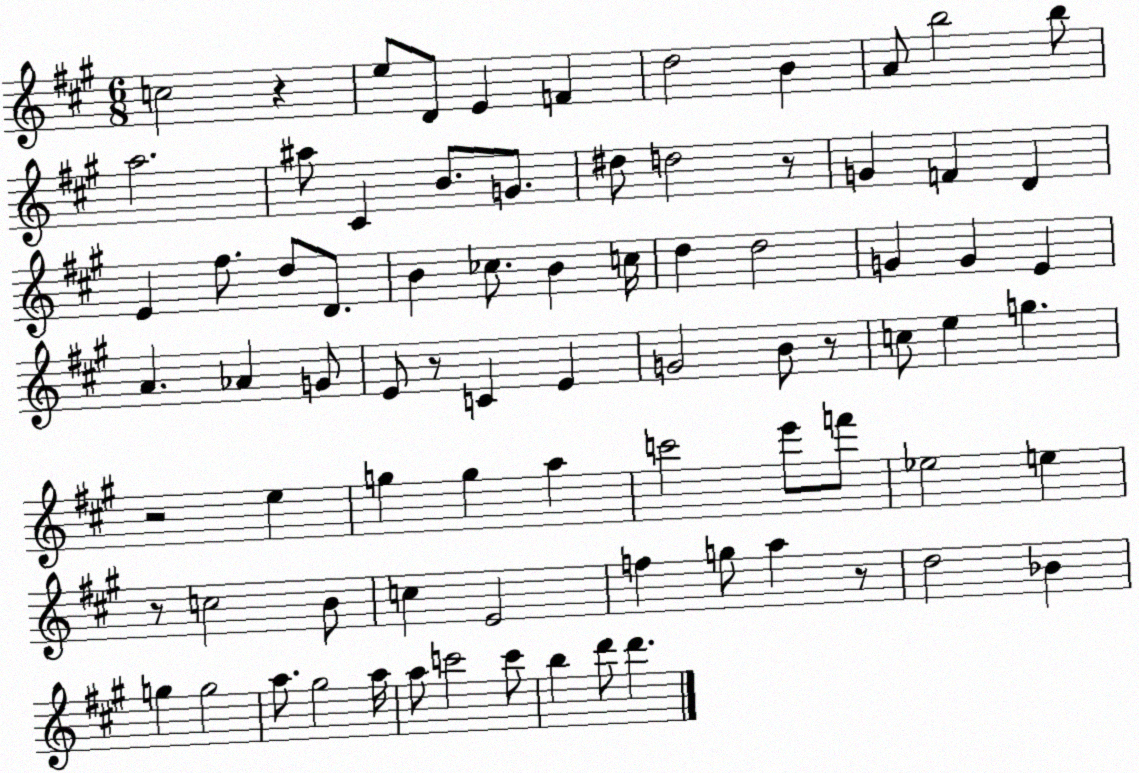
X:1
T:
M:6/8
L:1/8
K:A
=c4 z2 | e D E2 =F2 | d4 B2 | A b4 b |
a6 | ^a C2 B3/2 =G3/2 | ^d =d4 z | =G2 =F2 D2 |
E2 f3/2 d D3/2 | B2 _c3/2 B2 =c/2 | d2 d4 | =G2 =G2 E2 |
A3 _A2 =G | E z =C2 E2 | =G4 B z | =c e2 =g3 |
z4 e2 | =g2 =g2 a2 | =c'4 e' =f' | _e4 =e2 |
z =c4 B | =c2 E4 | =f2 =g a2 z | d4 _B2 |
=g2 =g4 | a3/2 g4 a/2 | a =c'4 =c' | b2 d' d'3 |]